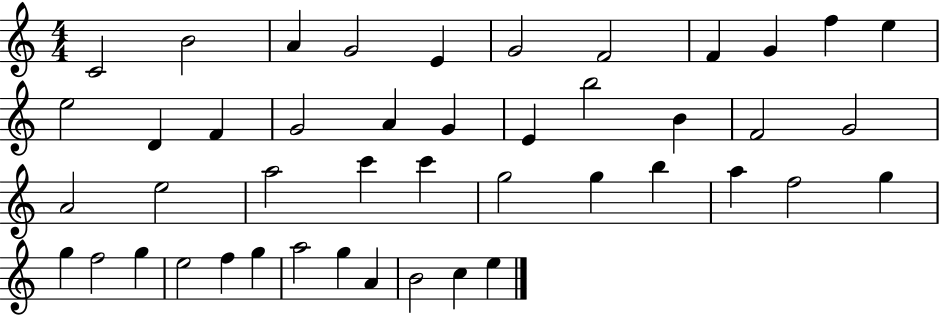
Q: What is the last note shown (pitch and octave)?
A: E5